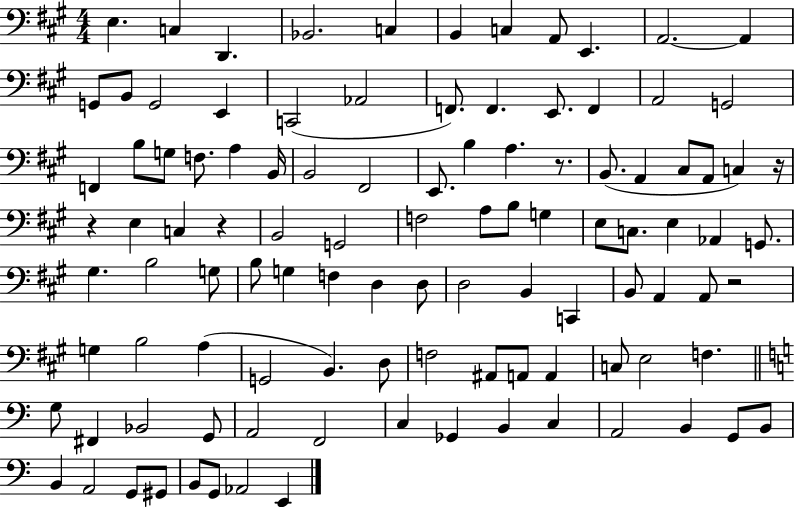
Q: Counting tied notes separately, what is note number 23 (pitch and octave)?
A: G2